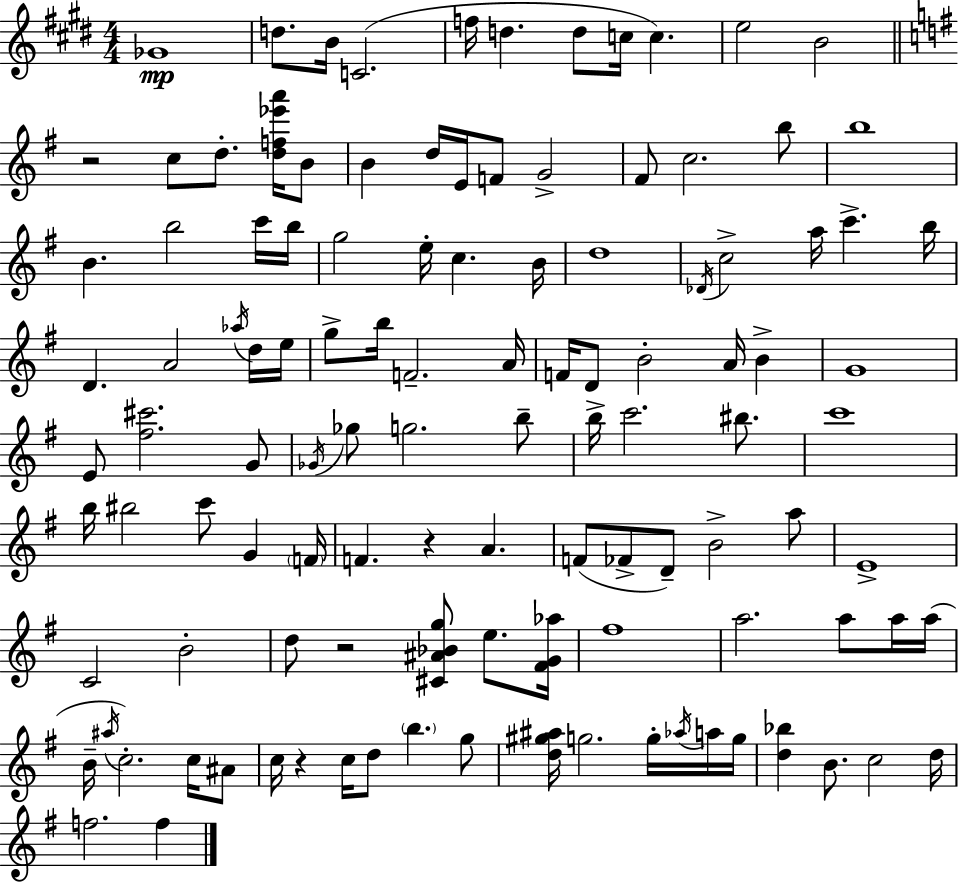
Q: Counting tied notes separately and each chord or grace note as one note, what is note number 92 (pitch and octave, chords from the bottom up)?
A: C5